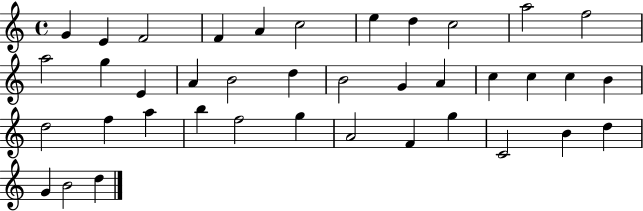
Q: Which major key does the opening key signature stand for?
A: C major